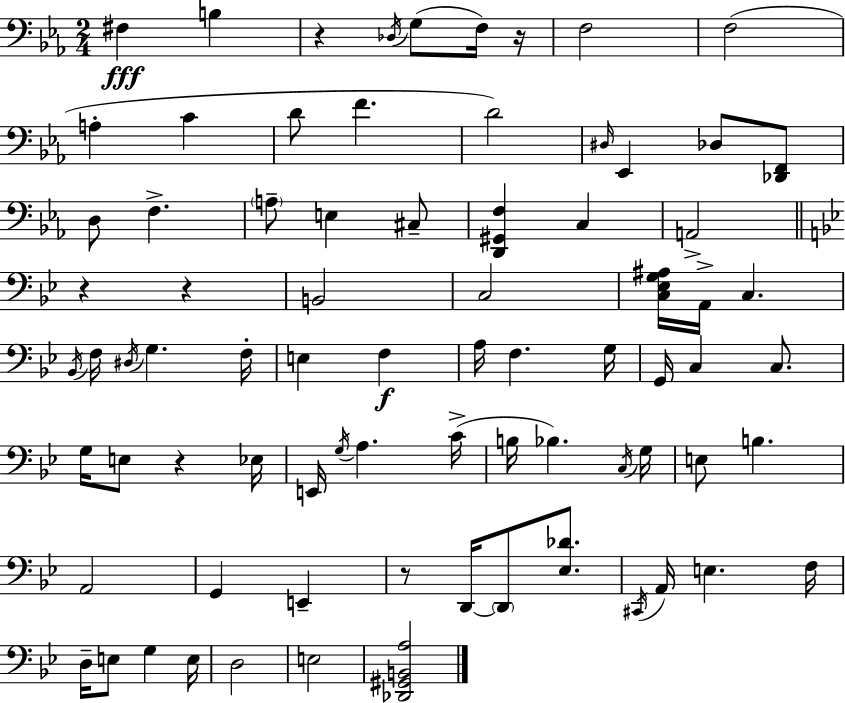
F#3/q B3/q R/q {Db3/s} G3/e F3/s R/s F3/h F3/h A3/q C4/q D4/e F4/q. D4/h {D#3/s} Eb2/q Db3/e [Db2,F2]/e D3/e F3/q. A3/e E3/q C#3/e [D2,G#2,F3]/q C3/q A2/h R/q R/q B2/h C3/h [C3,Eb3,G3,A#3]/s A2/s C3/q. {Bb2/s} F3/s {D#3/s} G3/q. F3/s E3/q F3/q A3/s F3/q. G3/s G2/s C3/q C3/e. G3/s E3/e R/q Eb3/s E2/s {G3/s} A3/q. C4/s B3/s Bb3/q. {C3/s} G3/s E3/e B3/q. A2/h G2/q E2/q R/e D2/s D2/e [Eb3,Db4]/e. {C#2/s} A2/s E3/q. F3/s D3/s E3/e G3/q E3/s D3/h E3/h [Db2,G#2,B2,A3]/h